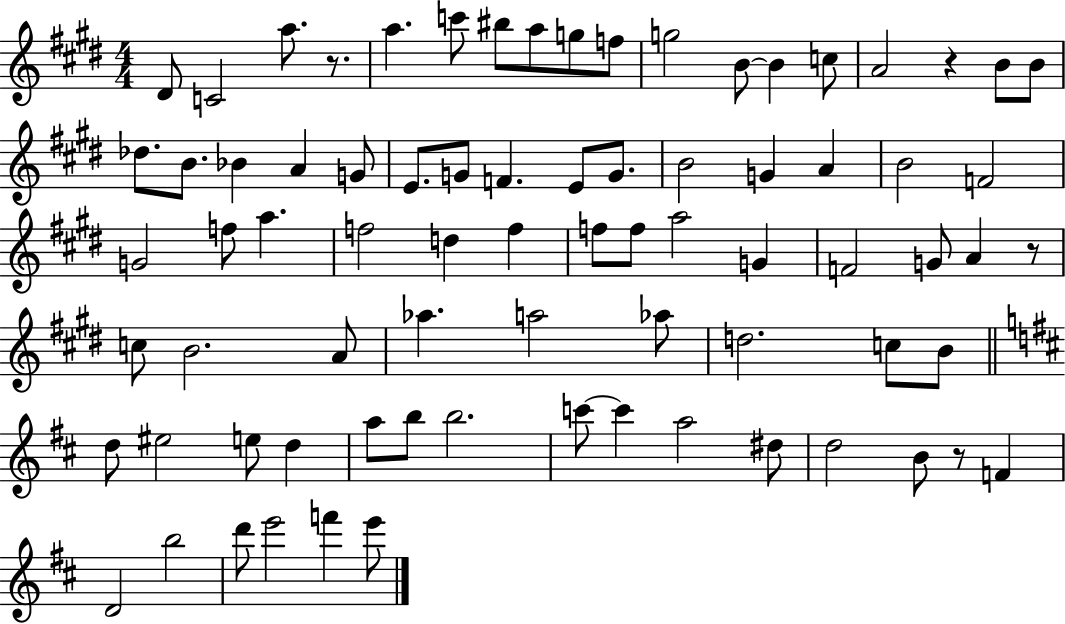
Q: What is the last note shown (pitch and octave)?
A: E6